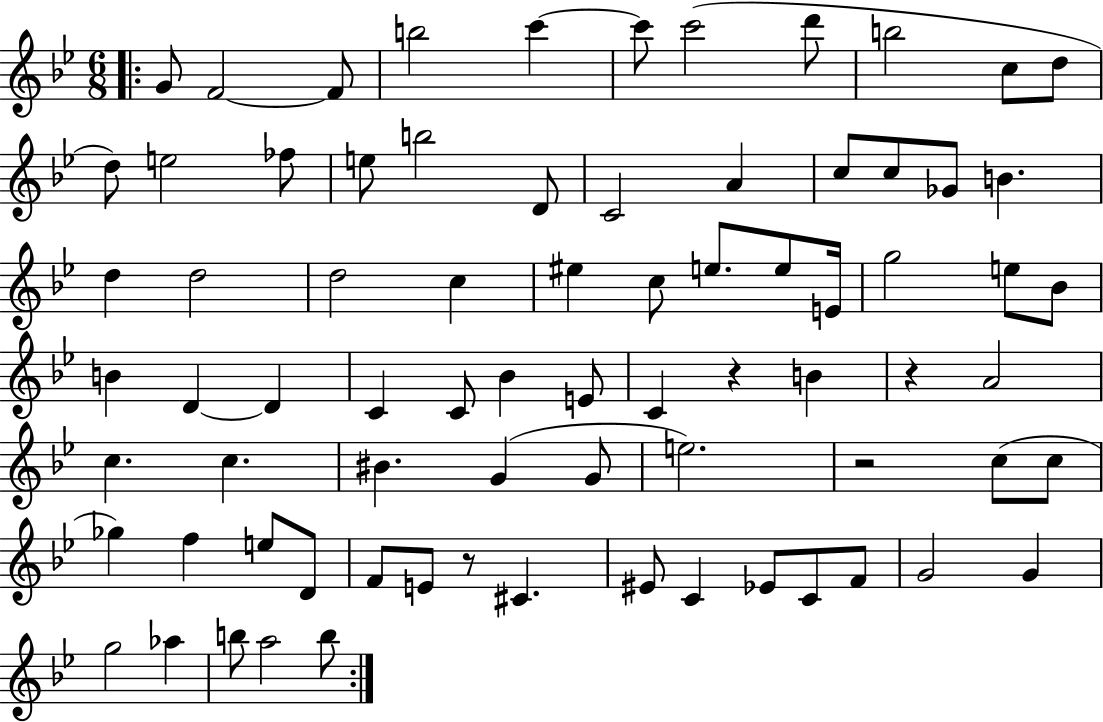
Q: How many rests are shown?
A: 4